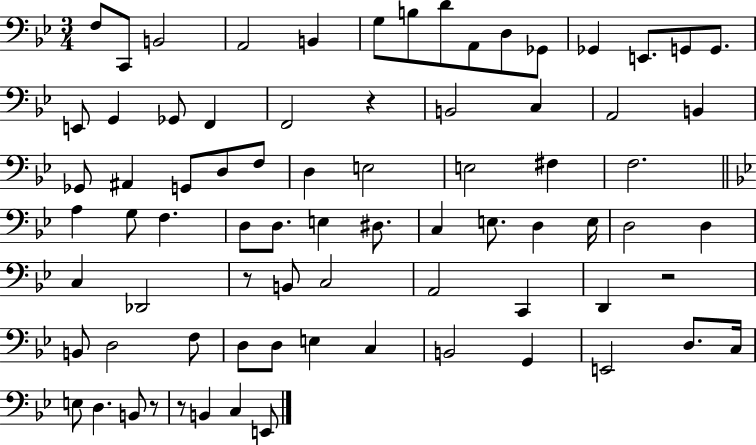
X:1
T:
M:3/4
L:1/8
K:Bb clef=bass
F, C,, =B,,4 | A,,4 =B,,2 | G, =B, D A,, D, _G,, | _G,,2 =E,,3/2 =G,, =G,,3/2 |
=E,, G,,2 _G,, F,,2 | F,,4 z2 | =B,,4 C,2 | A,,4 =B,,2 |
_G,, ^A,,2 =G,, D, F, | D,2 =E,4 | =E,4 ^F,2 | F,6 ||
K:Bb clef=bass
A,2 G, F,3 | D, D,3/2 =E,2 ^D,3/2 | C,2 =E,3/2 D,2 =E,/2 | D,4 D,2 |
C,2 _D,,4 | z =B,, C,4 | A,,4 C,,2 | D,,2 z4 |
=B,, D,4 F, | D, D, =E,2 C,2 | =B,,4 G,,2 | =E,,4 D,3/2 C,/2 |
=E, D,3 =B,, z | z =B,,2 C,2 =E,, |]